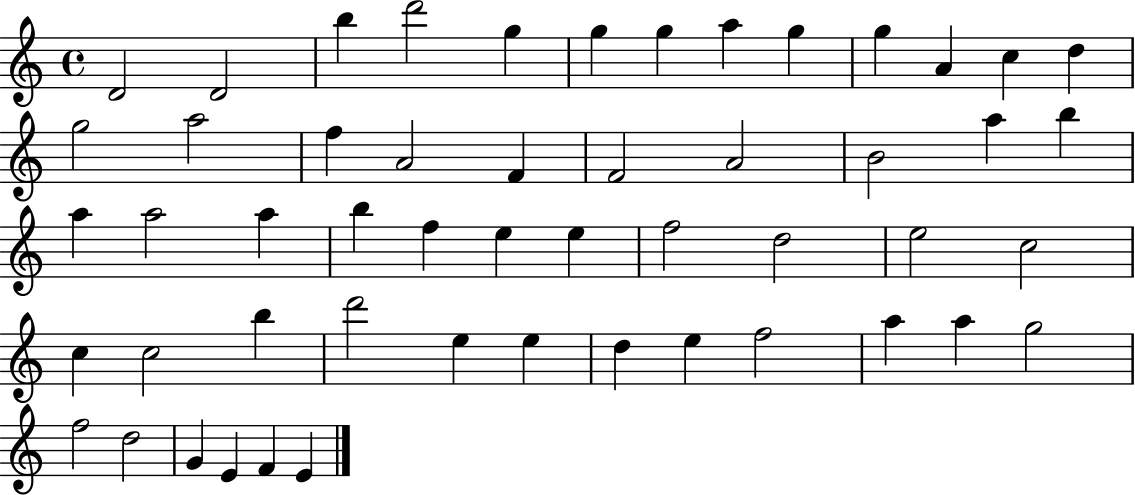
{
  \clef treble
  \time 4/4
  \defaultTimeSignature
  \key c \major
  d'2 d'2 | b''4 d'''2 g''4 | g''4 g''4 a''4 g''4 | g''4 a'4 c''4 d''4 | \break g''2 a''2 | f''4 a'2 f'4 | f'2 a'2 | b'2 a''4 b''4 | \break a''4 a''2 a''4 | b''4 f''4 e''4 e''4 | f''2 d''2 | e''2 c''2 | \break c''4 c''2 b''4 | d'''2 e''4 e''4 | d''4 e''4 f''2 | a''4 a''4 g''2 | \break f''2 d''2 | g'4 e'4 f'4 e'4 | \bar "|."
}